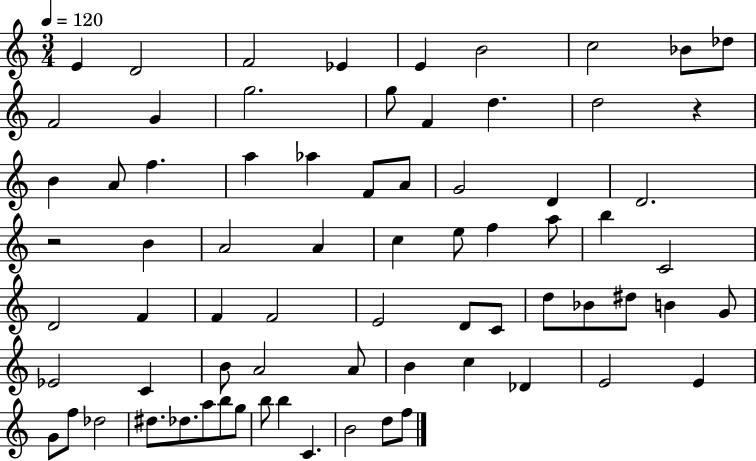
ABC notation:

X:1
T:
M:3/4
L:1/8
Q:1/4=120
K:C
E2 D4 | F4 _E2 | E2 B4 | c4 _B _d |
F4 G2 | g6 | g F2 d3 | d4 z2 |
B2 A f3 | a2 _a2 F =A | G4 D2 | D6 |
z4 B2 | A4 A2 | c2 e f2 a | b2 C4 |
D4 F2 | F2 F4 | E4 D C | d _B ^d =B2 G |
_E4 C2 | B A4 A | B2 c2 _D2 | E4 E2 |
G f _d4 | ^d3/2 _d3/2 a b g | b b2 C3 | B4 d f |]